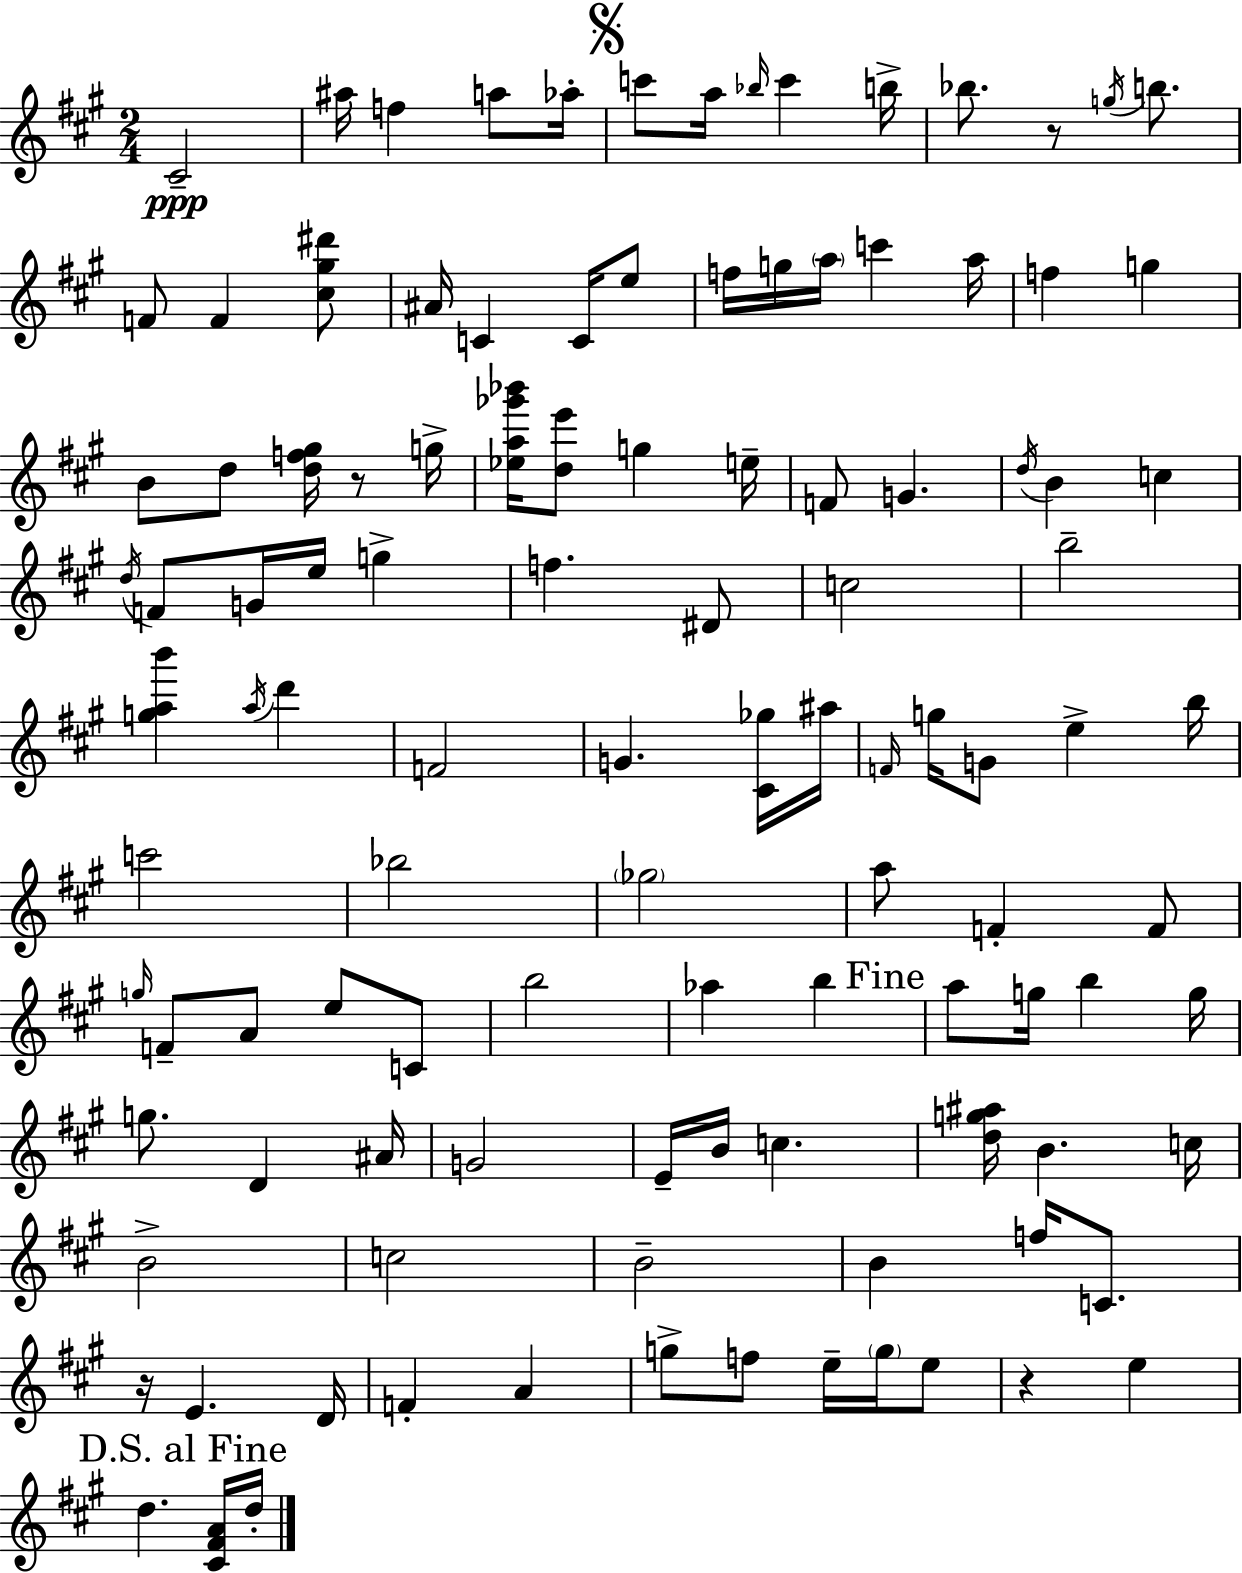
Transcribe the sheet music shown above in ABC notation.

X:1
T:
M:2/4
L:1/8
K:A
!ppp!!tenuto!C4 | ^a/2 =f2 =a ._a/2 !segno!| =c' a/2 {_b/2} =c'2 !accent!=b/2 | _b3/2 z {/=g/2} =b3/2 |
=F =F2 [cg^d'] | ^A/2 =C2 =C/2 e | =f/2 =g/2 a/2 =c'2 a/2 | =f2 =g2 |
B d [d=fg]/2 z !accent!=g/2 | [_ea_g'_b']/2 [d=e'] =g2 !tenuto!=e/2 | =F =G3 | {/d/2} B2 =c2 |
{/d/2} =F =G/2 e/2 !accent!=g2 | =f3 ^D | =c4 | !tenuto!b4 |
[=gab']2 {/a/2} d'2 | =F4 | =G3 [C_g]/2 ^a/2 | {=F/2} =g/2 =G !accent!e2 b/2 |
=c'4 | _b4 | _g4 | a .=F2 =F |
{=g/2} !tenuto!=F A e =C | b4 | _a2 b2 "^Fine"| a =g/2 b2 =g/2 |
=g3/2 D2 ^A/2 | =G4 | !tenuto!E/2 B/2 =c3 | [d=g^a]/2 B3 =c/2 |
!accent!B4 | =c4 | !tenuto!B4 | B2 =f/2 =C3/2 |
z/2 E3 D/2 | .=F2 A2 | !accent!=g =f !tenuto!e/2 =g/2 e | z2 e2 |
d3 [CFA]/2 .d/2 "^D.S. al Fine"|]